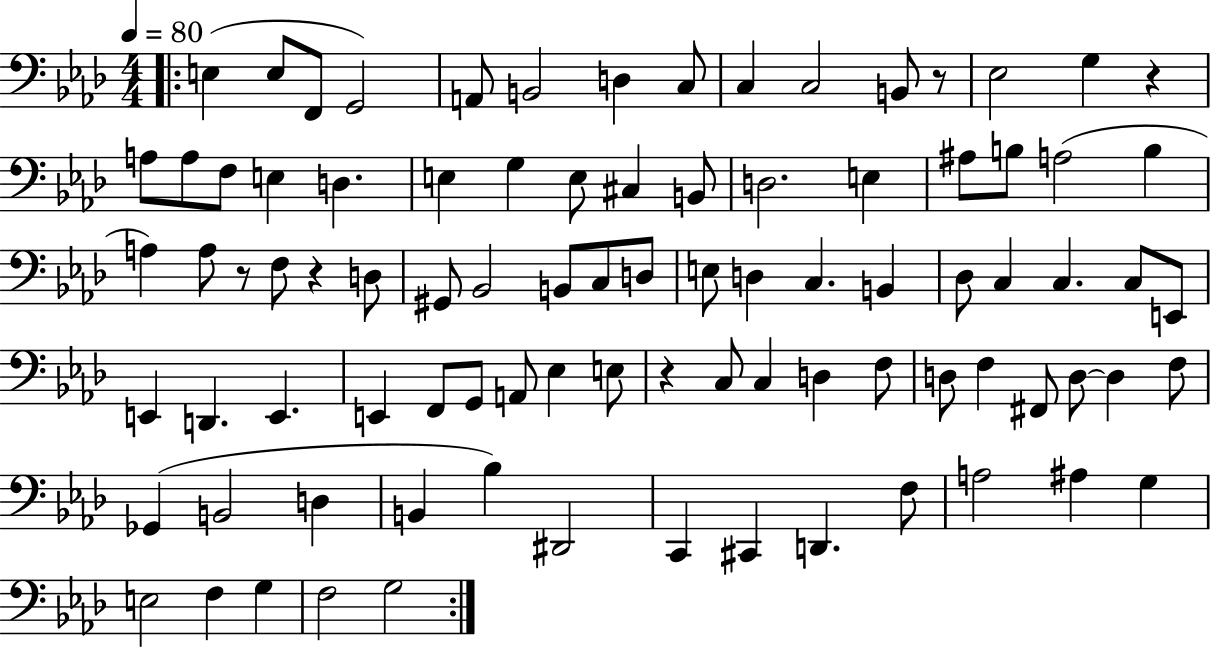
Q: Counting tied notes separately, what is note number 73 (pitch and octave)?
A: C2